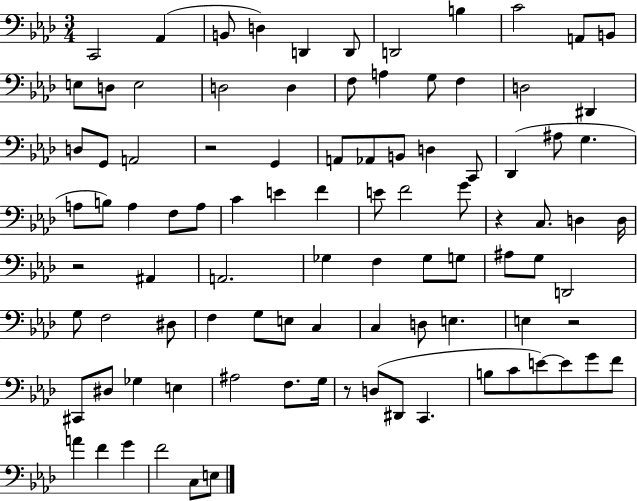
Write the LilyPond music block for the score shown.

{
  \clef bass
  \numericTimeSignature
  \time 3/4
  \key aes \major
  c,2 aes,4( | b,8 d4) d,4 d,8 | d,2 b4 | c'2 a,8 b,8 | \break e8 d8 e2 | d2 d4 | f8 a4 g8 f4 | d2 dis,4 | \break d8 g,8 a,2 | r2 g,4 | a,8 aes,8 b,8 d4 c,8 | des,4( ais8 g4. | \break a8 b8) a4 f8 a8 | c'4 e'4 f'4 | e'8 f'2 g'8 | r4 c8. d4 d16 | \break r2 ais,4 | a,2. | ges4 f4 ges8 g8 | ais8 g8 d,2 | \break g8 f2 dis8 | f4 g8 e8 c4 | c4 d8 e4. | e4 r2 | \break cis,8 dis8 ges4 e4 | ais2 f8. g16 | r8 d8( dis,8 c,4. | b8 c'8 e'8~) e'8 g'8 f'8 | \break a'4 f'4 g'4 | f'2 c8 e8 | \bar "|."
}